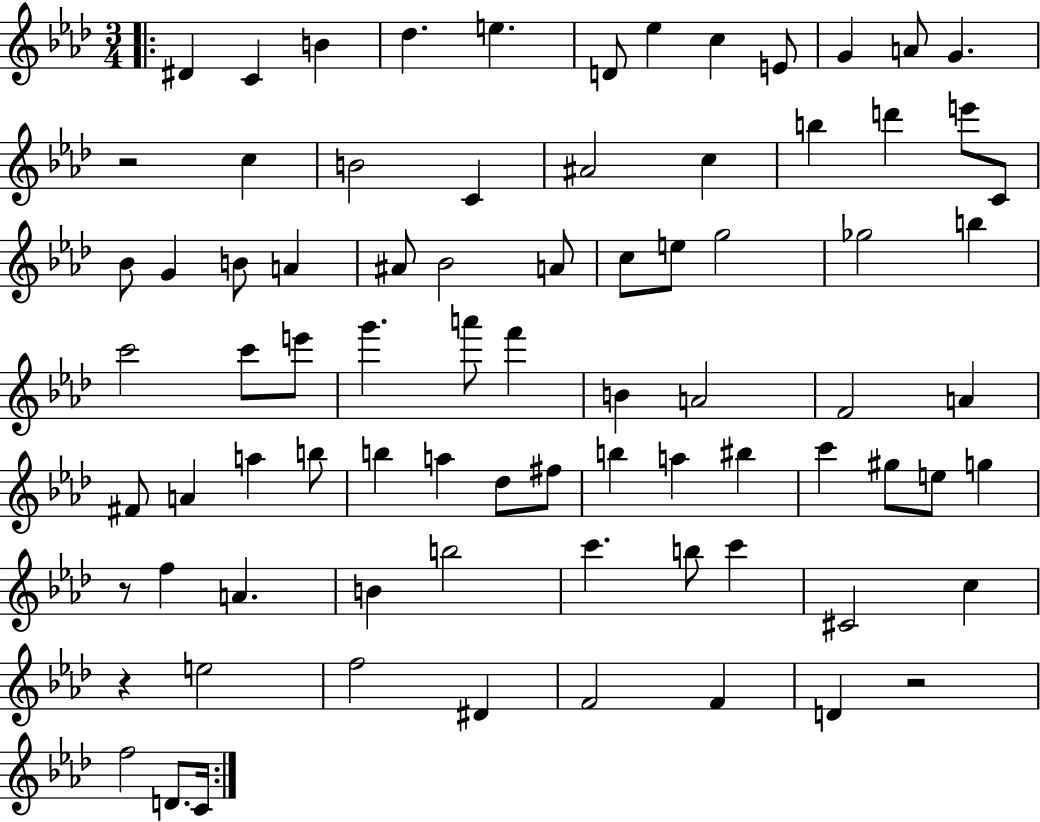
D#4/q C4/q B4/q Db5/q. E5/q. D4/e Eb5/q C5/q E4/e G4/q A4/e G4/q. R/h C5/q B4/h C4/q A#4/h C5/q B5/q D6/q E6/e C4/e Bb4/e G4/q B4/e A4/q A#4/e Bb4/h A4/e C5/e E5/e G5/h Gb5/h B5/q C6/h C6/e E6/e G6/q. A6/e F6/q B4/q A4/h F4/h A4/q F#4/e A4/q A5/q B5/e B5/q A5/q Db5/e F#5/e B5/q A5/q B#5/q C6/q G#5/e E5/e G5/q R/e F5/q A4/q. B4/q B5/h C6/q. B5/e C6/q C#4/h C5/q R/q E5/h F5/h D#4/q F4/h F4/q D4/q R/h F5/h D4/e. C4/s